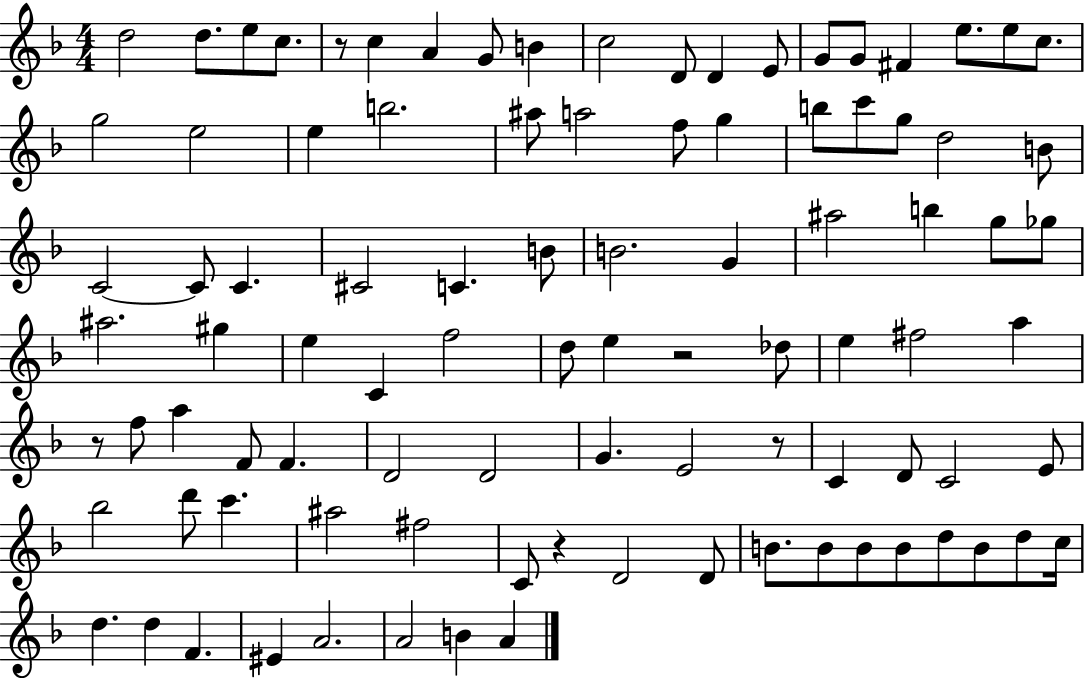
X:1
T:
M:4/4
L:1/8
K:F
d4 d3/2 e c3/2 | z c2 A2 G =B2 | c4 D D2 E | G G ^F2 e3/2 e c3/2 |
g4 e4 | e2 =b6 | ^a =a4 f g2 | =b c' g d4 =B |
C4- C C3 | ^C4 =C3 =B | =B6 G2 | ^a4 =b2 g _g |
^a6 ^g2 | e2 C2 f4 | d e2 z4 _d | e2 ^f4 a2 |
z f a2 F F3 | D4 D4 | G3 E4 z | C2 D C4 E |
b4 d' c'3 | ^a4 ^f4 | C z2 D4 D | =B3/2 =B =B =B d =B d c/2 |
d3 d2 F3 | ^E2 A6 | A4 =B2 A2 |]